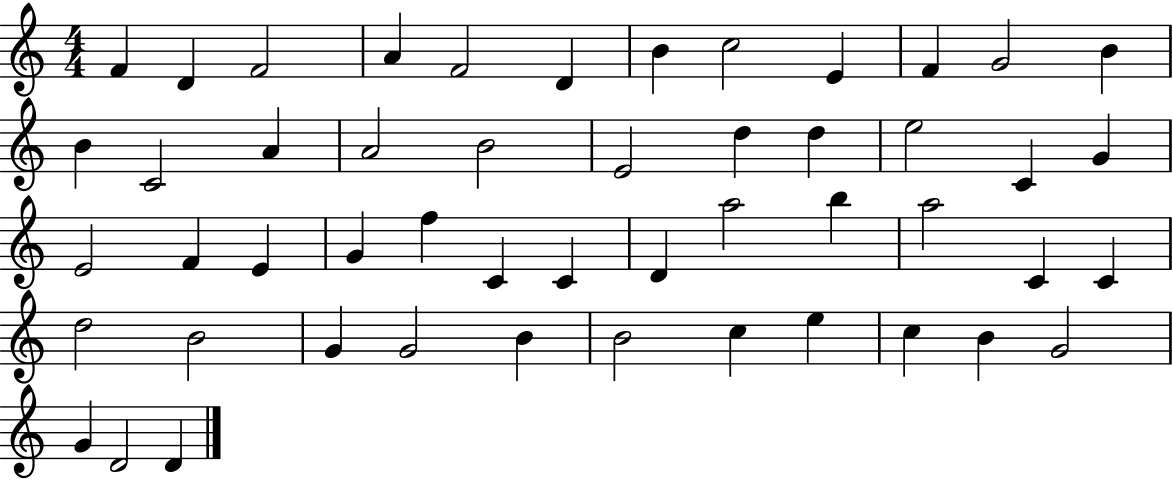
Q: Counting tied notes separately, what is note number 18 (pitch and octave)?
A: E4